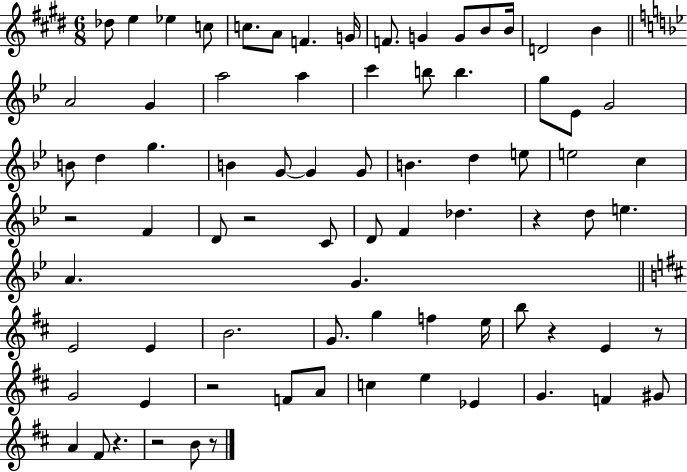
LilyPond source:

{
  \clef treble
  \numericTimeSignature
  \time 6/8
  \key e \major
  des''8 e''4 ees''4 c''8 | c''8. a'8 f'4. g'16 | f'8. g'4 g'8 b'8 b'16 | d'2 b'4 | \break \bar "||" \break \key bes \major a'2 g'4 | a''2 a''4 | c'''4 b''8 b''4. | g''8 ees'8 g'2 | \break b'8 d''4 g''4. | b'4 g'8~ g'4 g'8 | b'4. d''4 e''8 | e''2 c''4 | \break r2 f'4 | d'8 r2 c'8 | d'8 f'4 des''4. | r4 d''8 e''4. | \break a'4. g'4. | \bar "||" \break \key d \major e'2 e'4 | b'2. | g'8. g''4 f''4 e''16 | b''8 r4 e'4 r8 | \break g'2 e'4 | r2 f'8 a'8 | c''4 e''4 ees'4 | g'4. f'4 gis'8 | \break a'4 fis'8 r4. | r2 b'8 r8 | \bar "|."
}